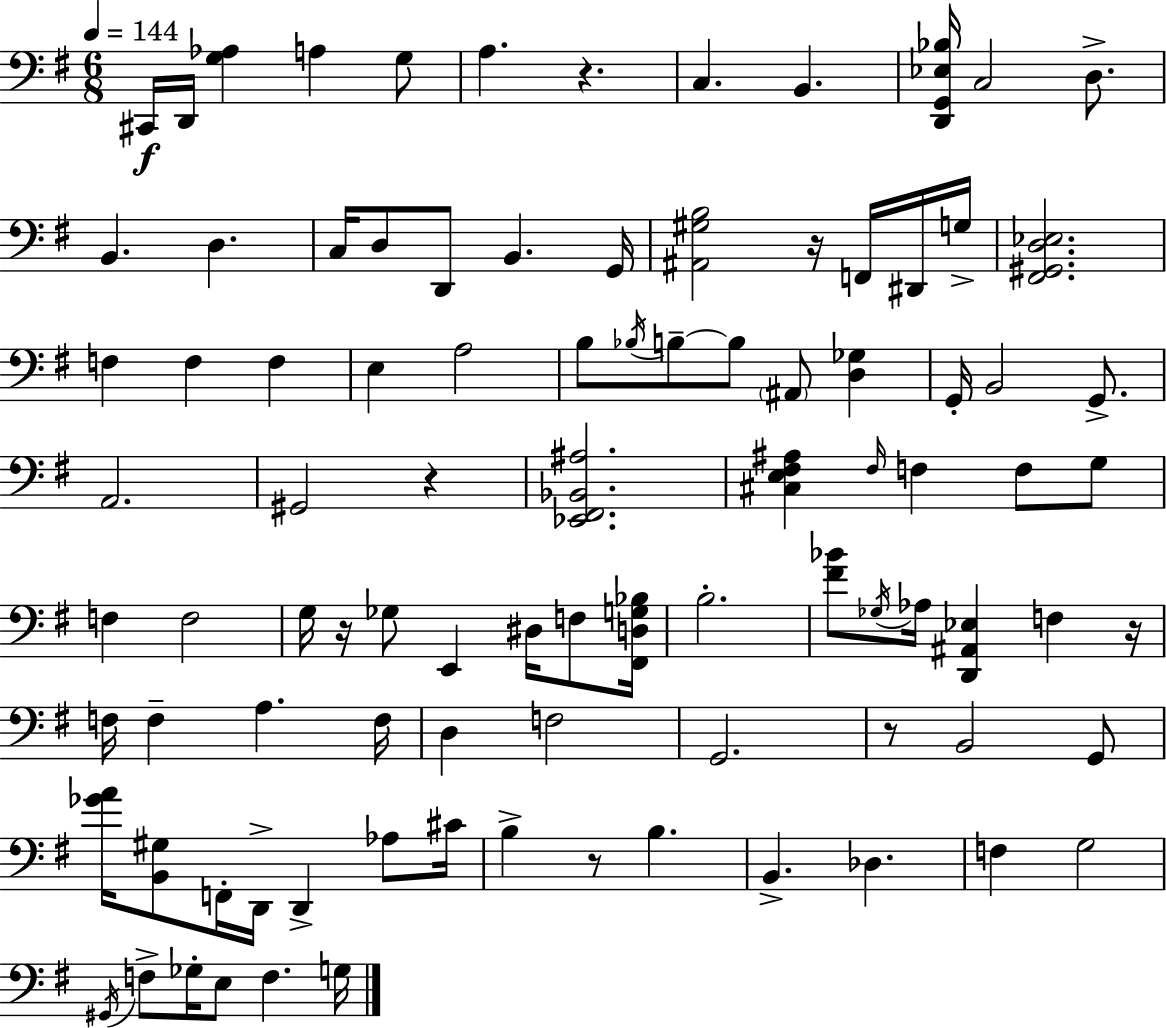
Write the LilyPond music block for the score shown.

{
  \clef bass
  \numericTimeSignature
  \time 6/8
  \key e \minor
  \tempo 4 = 144
  cis,16\f d,16 <g aes>4 a4 g8 | a4. r4. | c4. b,4. | <d, g, ees bes>16 c2 d8.-> | \break b,4. d4. | c16 d8 d,8 b,4. g,16 | <ais, gis b>2 r16 f,16 dis,16 g16-> | <fis, gis, d ees>2. | \break f4 f4 f4 | e4 a2 | b8 \acciaccatura { bes16 } b8--~ b8 \parenthesize ais,8 <d ges>4 | g,16-. b,2 g,8.-> | \break a,2. | gis,2 r4 | <ees, fis, bes, ais>2. | <cis e fis ais>4 \grace { fis16 } f4 f8 g8 | \break f4 f2 | g16 r16 ges8 e,4 dis16 f8 <fis, d g bes>16 | b2.-. | <fis' bes'>8 \acciaccatura { ges16 } aes16 <d, ais, ees>4 f4 r16 | \break f16 f4-- a4. f16 | d4 f2 | g,2. | r8 b,2 g,8 | \break <ges' a'>16 <b, gis>8 f,16-. d,16-> d,4-> aes8 cis'16 | b4-> r8 b4. | b,4.-> des4. | f4 g2 | \break \acciaccatura { gis,16 } f8-> ges16-. e8 f4. g16 | \bar "|."
}